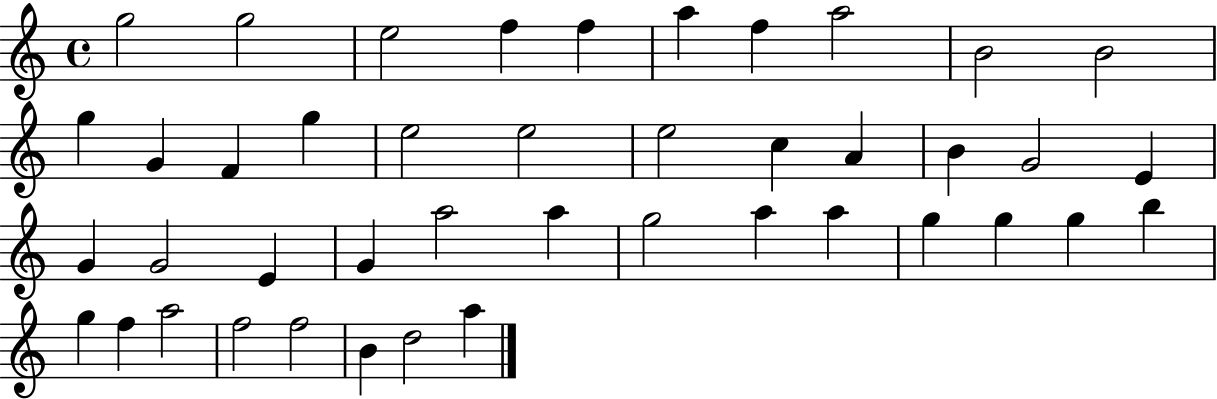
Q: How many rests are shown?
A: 0